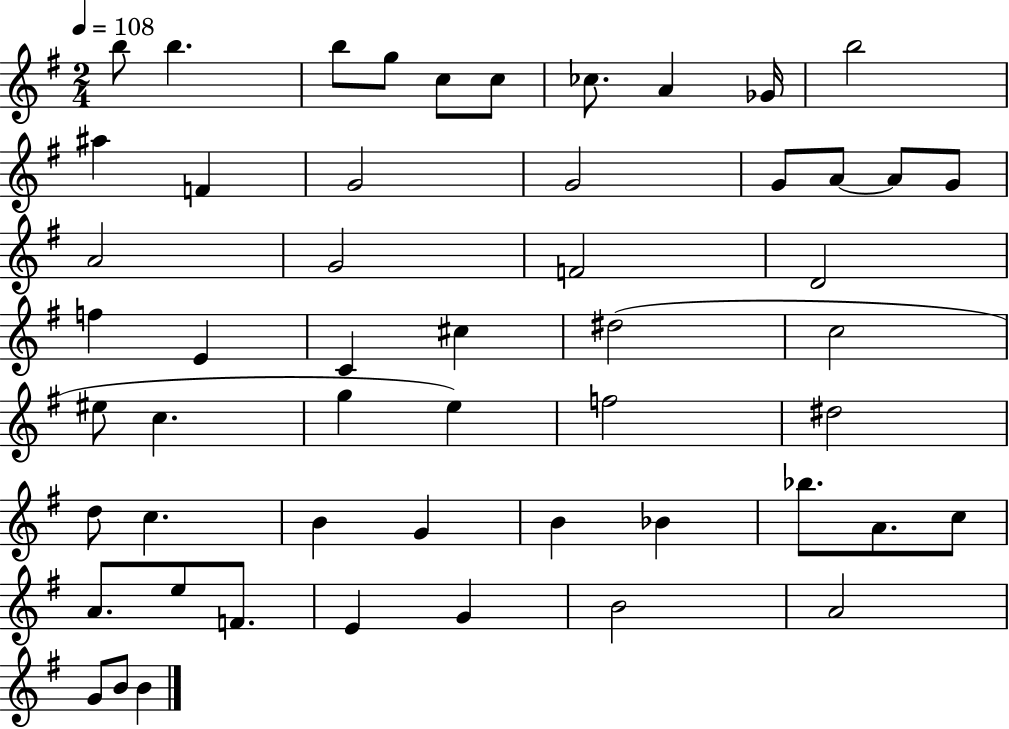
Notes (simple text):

B5/e B5/q. B5/e G5/e C5/e C5/e Cb5/e. A4/q Gb4/s B5/h A#5/q F4/q G4/h G4/h G4/e A4/e A4/e G4/e A4/h G4/h F4/h D4/h F5/q E4/q C4/q C#5/q D#5/h C5/h E#5/e C5/q. G5/q E5/q F5/h D#5/h D5/e C5/q. B4/q G4/q B4/q Bb4/q Bb5/e. A4/e. C5/e A4/e. E5/e F4/e. E4/q G4/q B4/h A4/h G4/e B4/e B4/q